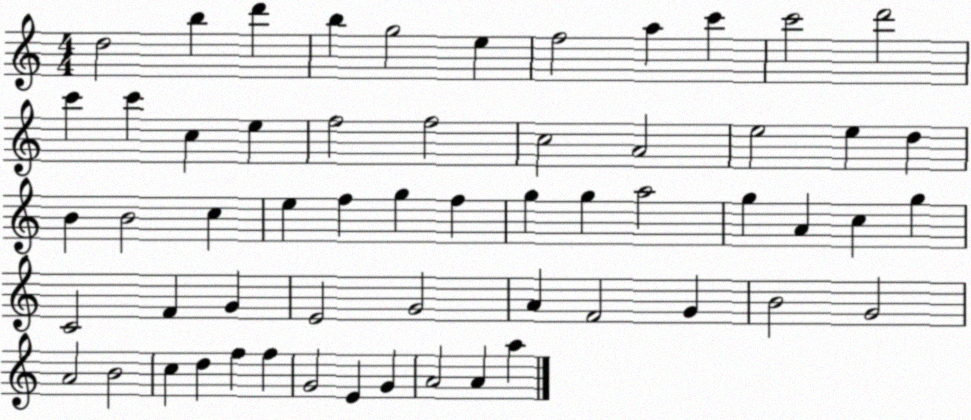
X:1
T:
M:4/4
L:1/8
K:C
d4 b2 d'2 | b2 g4 e2 | f4 a2 c'2 | c'4 d'4 |
c'2 c'2 c2 e2 | f4 f4 | c4 A4 | e4 e2 d2 |
B2 B4 c2 | e2 f2 g2 f2 | g2 g2 a4 | g2 A2 c2 g2 |
C4 F2 G2 | E4 G4 | A2 F4 G2 | B4 G4 |
A4 B4 | c2 d2 f2 f2 | G4 E2 G2 | A4 A2 a2 |]